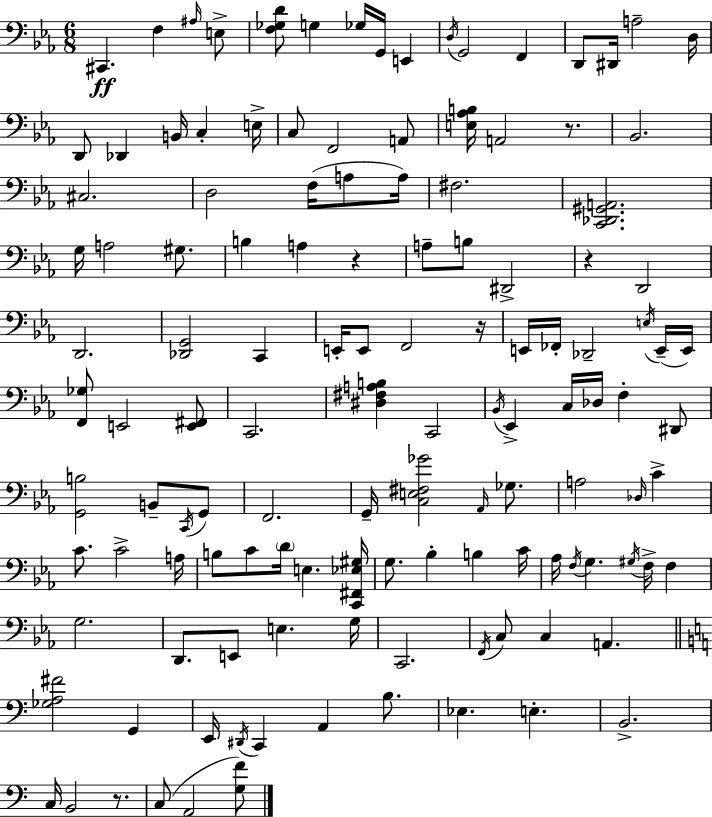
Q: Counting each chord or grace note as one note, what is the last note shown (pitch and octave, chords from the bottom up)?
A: [G3,F4]